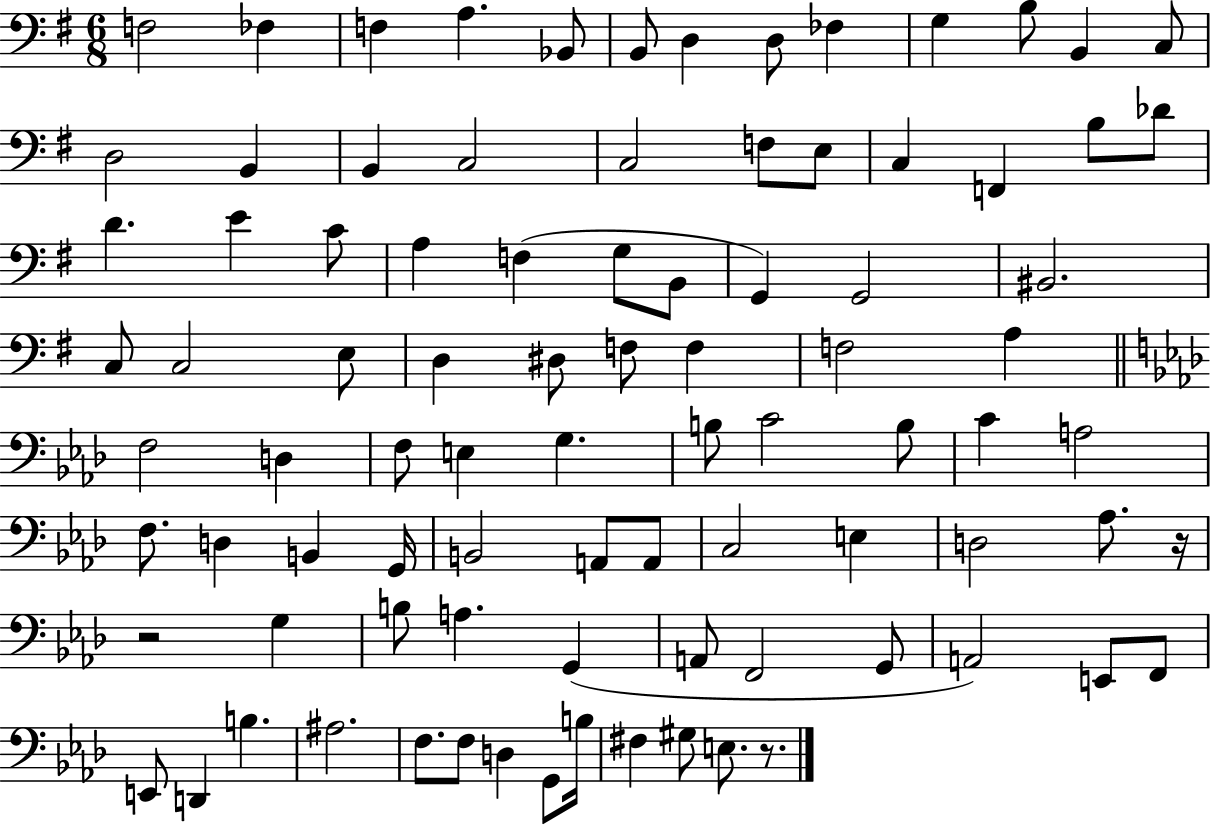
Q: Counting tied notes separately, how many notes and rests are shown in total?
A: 89